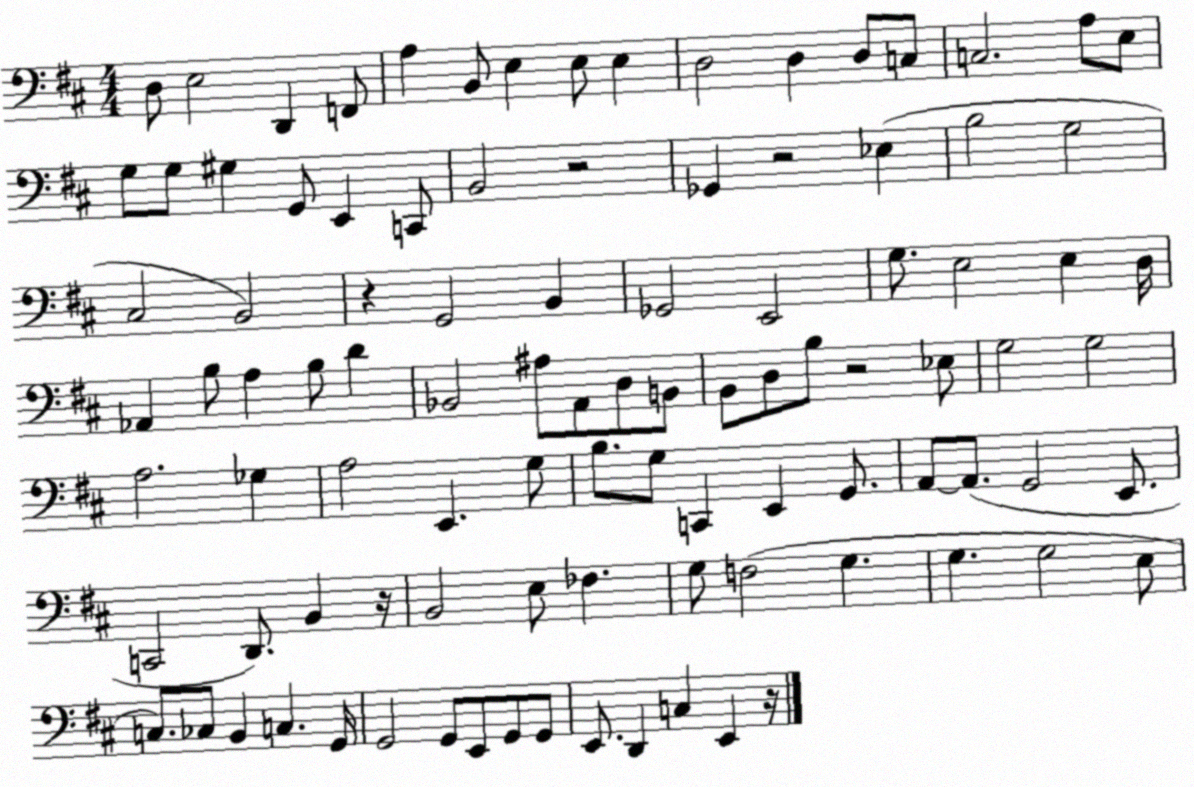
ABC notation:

X:1
T:
M:4/4
L:1/8
K:D clef=bass
D, E,4 D,,2 =F,, | A,2 B,, E,2 E, E,2 | D,4 D,2 D, =C, | =C,6 A, E, |
G, G, ^G,2 =G,, E,,2 =C,, | B,,4 z4 | _G,,2 z4 (_E,2 | B,4 G,4 |
C,4 B,,4) | z2 G,,4 B,,2 | _G,,4 E,,4 | G,3/2 E,4 E,2 D,/2 |
_A,,2 B, =A,2 B, D2 | _B,,4 ^A, =A,, D, =B,, | B,, D, B, z4 _E, | G,4 G,4 |
A,6 _G,2 | A,4 E,,3 G, | B,3/2 G, =C,,2 E,,2 G,,3/2 | A,,- (A,,3/2 G,,4 E,,3/2 |
=C,,4 D,,3/2) B,,2 z/2 | B,,4 E, _F,3 | G, (=F,4 G,3 | G,3 G,4 E, |
=C,3/2) _C, B,,2 =C,3 G,,/2 | G,,4 G,, E,, G,, G,, | E,,3/2 D,,2 =C,2 E,,2 z/2 |]